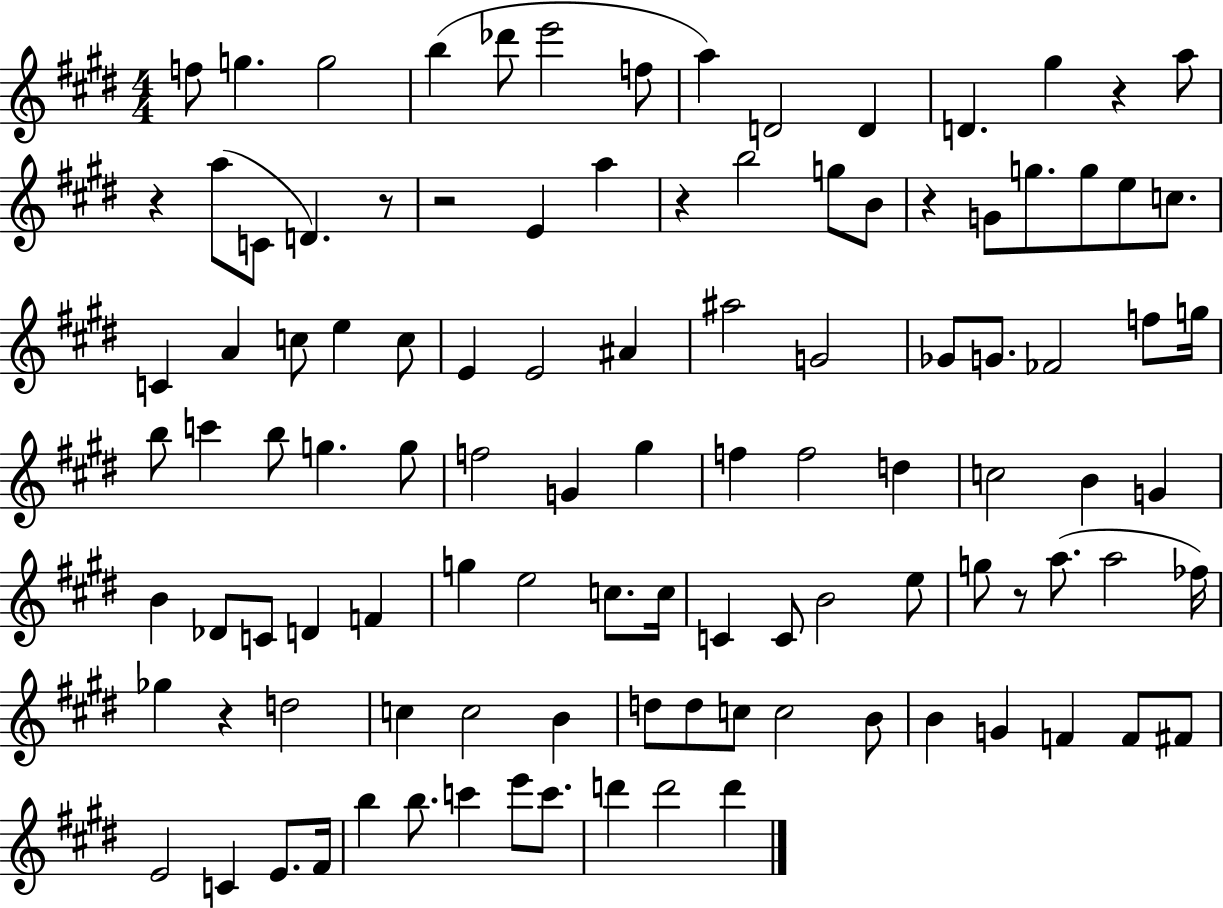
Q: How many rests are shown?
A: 8